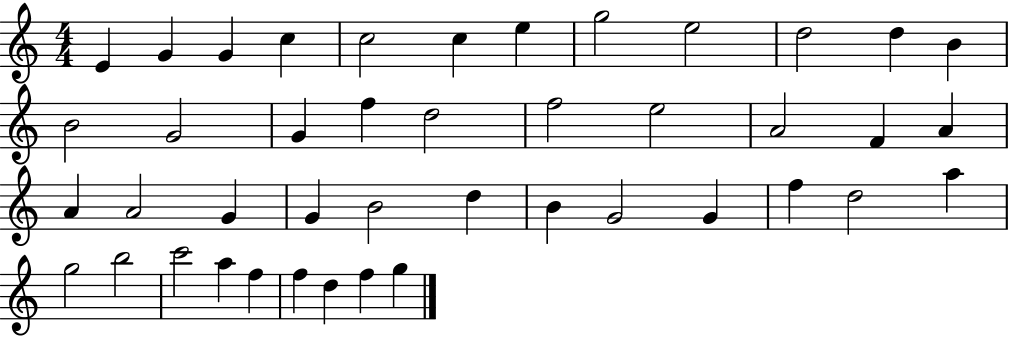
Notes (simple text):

E4/q G4/q G4/q C5/q C5/h C5/q E5/q G5/h E5/h D5/h D5/q B4/q B4/h G4/h G4/q F5/q D5/h F5/h E5/h A4/h F4/q A4/q A4/q A4/h G4/q G4/q B4/h D5/q B4/q G4/h G4/q F5/q D5/h A5/q G5/h B5/h C6/h A5/q F5/q F5/q D5/q F5/q G5/q